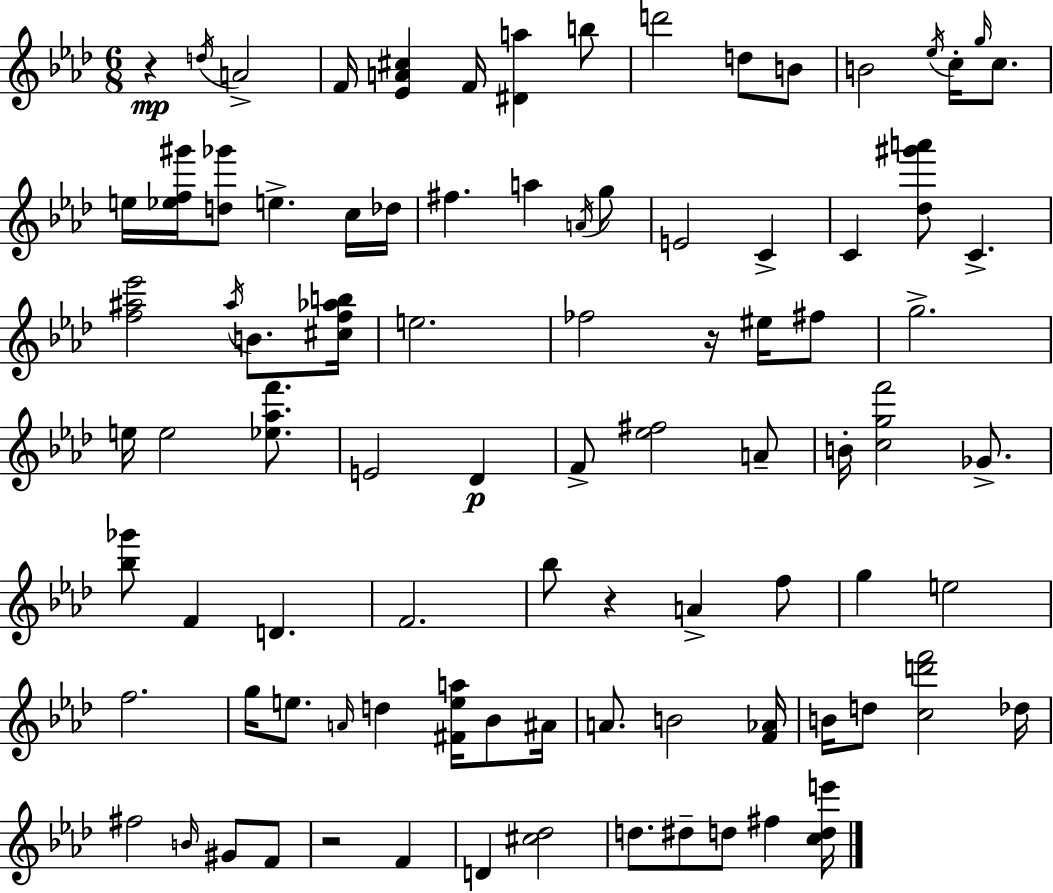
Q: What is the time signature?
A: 6/8